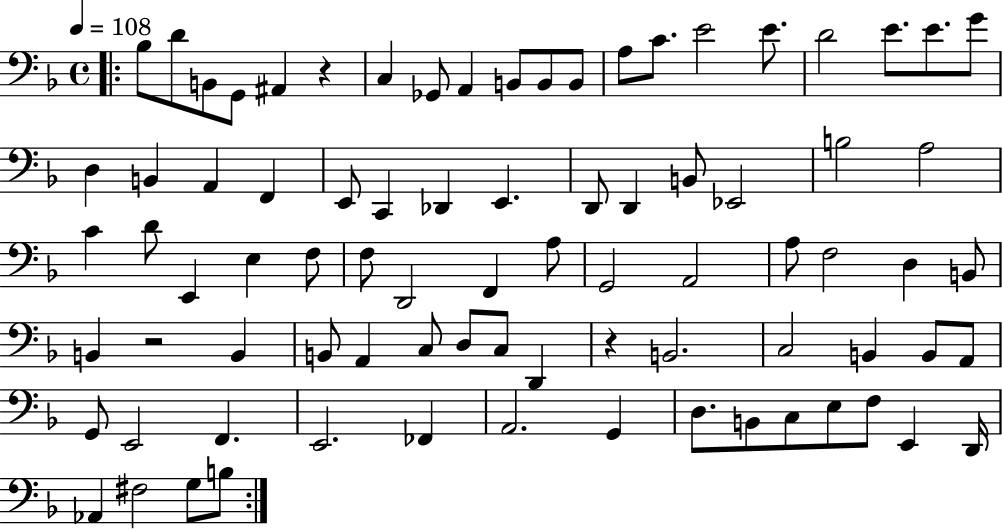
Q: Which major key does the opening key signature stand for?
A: F major